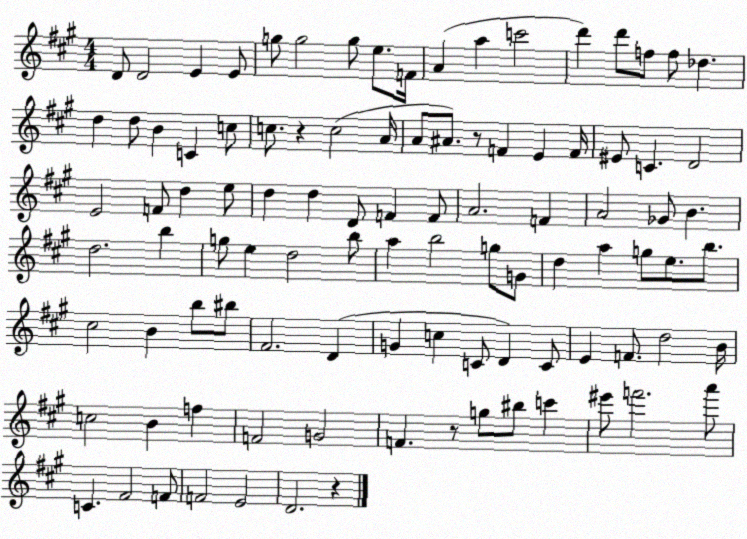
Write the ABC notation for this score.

X:1
T:
M:4/4
L:1/8
K:A
D D4 E2 E | =g =g4 =g e3/2 =F/2 | (A2 a2 =c'4 | d'2) d' =f =f _d3 |
d2 d B2 =C2 =c | =c3/2 z2 (=c4 A/2 | A ^A3/2) z =F2 E2 =F/2 | ^E =C3 D4 |
E4 =F d2 e | d2 d2 D =F2 =F | A6 =F2 | A4 _G B3 |
d6 b2 | =g e2 d4 b | a2 b4 =g =G | d2 a2 =g e3/2 b3/2 |
c4 B2 b ^b | F6 (D2 | =G2 =c2 =C D2) =C | E2 =F3/2 d4 B/2 |
=c4 B2 =f2 | =F4 =G4 | =F3 z =g ^b =c'2 | ^e' =f'6 a' |
=C3 F4 =F | =F4 E4 | D6 z2 |]